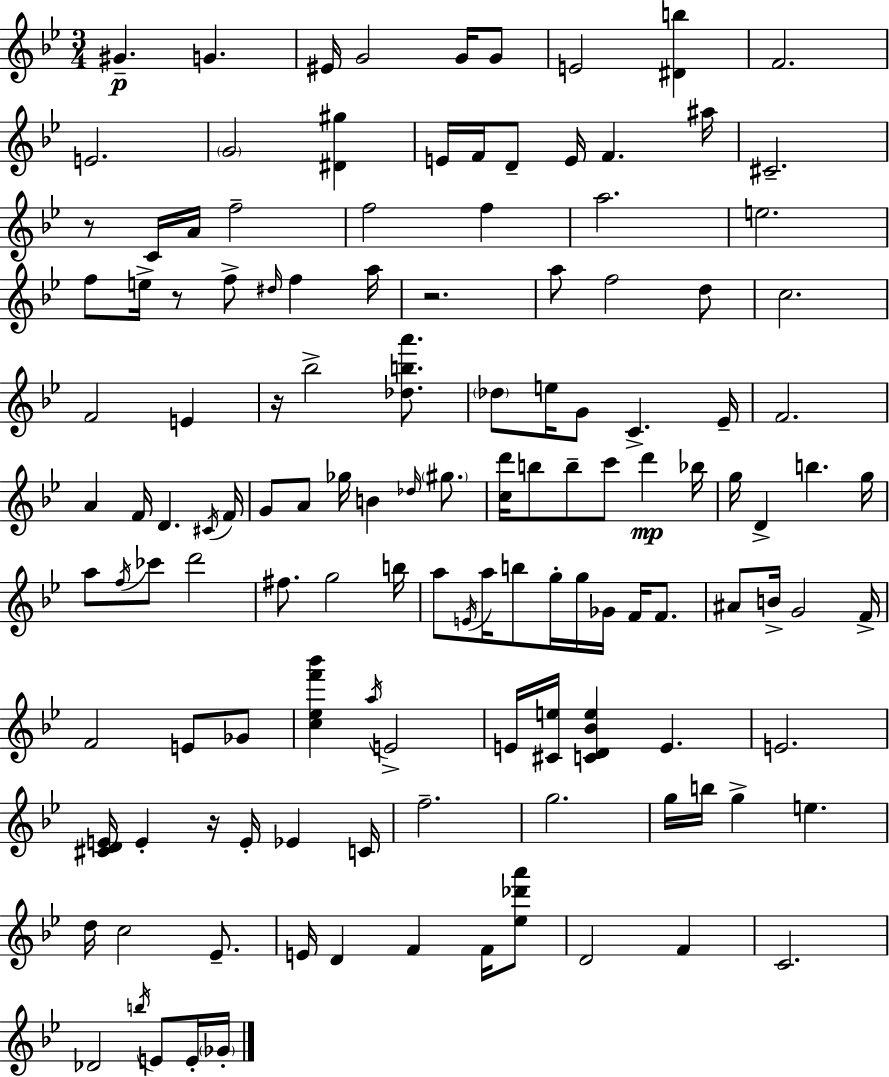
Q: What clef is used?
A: treble